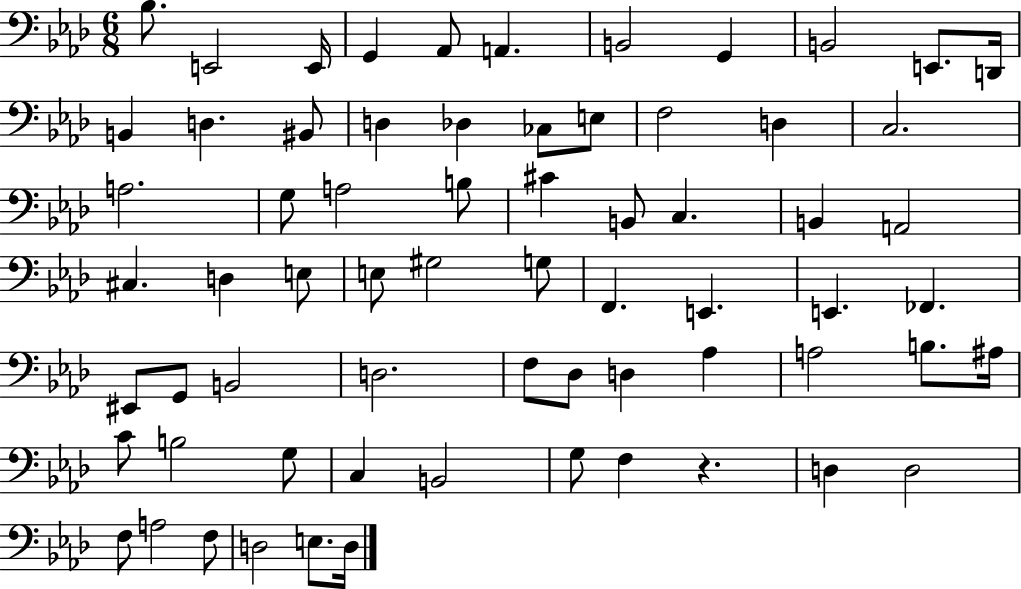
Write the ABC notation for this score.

X:1
T:
M:6/8
L:1/8
K:Ab clef=bass
B,3/2 =E,,4 =E,,/2 | G,,2 A,, =A,,3 | =B,,4 G,,2 | =B,,4 =E,,3/2 =D,,/2 |
=B,,2 =D,3 ^B,, | =D,2 _D,2 _C, =E, | F,4 =D,2 | C,6 |
=A,6 | G, =A,4 =B, | ^C2 =B,, =C,3 | =B,,2 =A,,4 |
^C,3 =D,2 =E, | =E, ^G,4 =G, | F,,3 =E,,3 | =E,,3 _F,,3 |
^E,, G,, =B,,4 | =D,6 | F, D, =D,2 A,2 | =A,4 =B,3/2 ^A,/2 |
C =B,4 G, | C,2 =B,,4 | G, F,2 z3 | =D,2 =D,4 |
F, =A,4 F, | =D,4 =E,3/2 =D,/2 |]